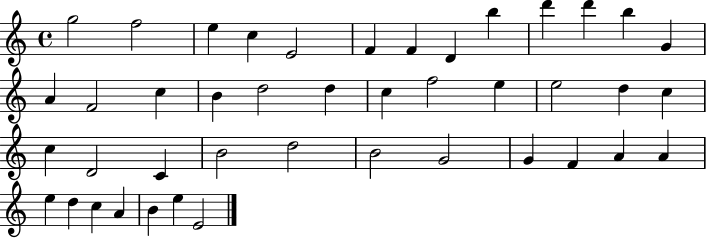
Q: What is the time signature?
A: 4/4